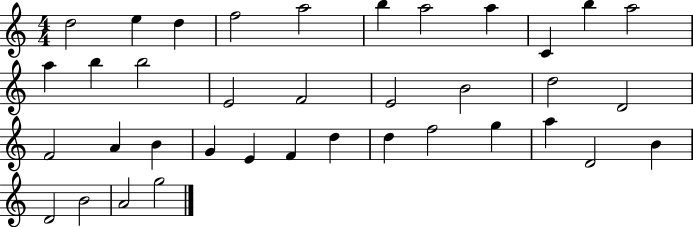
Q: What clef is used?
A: treble